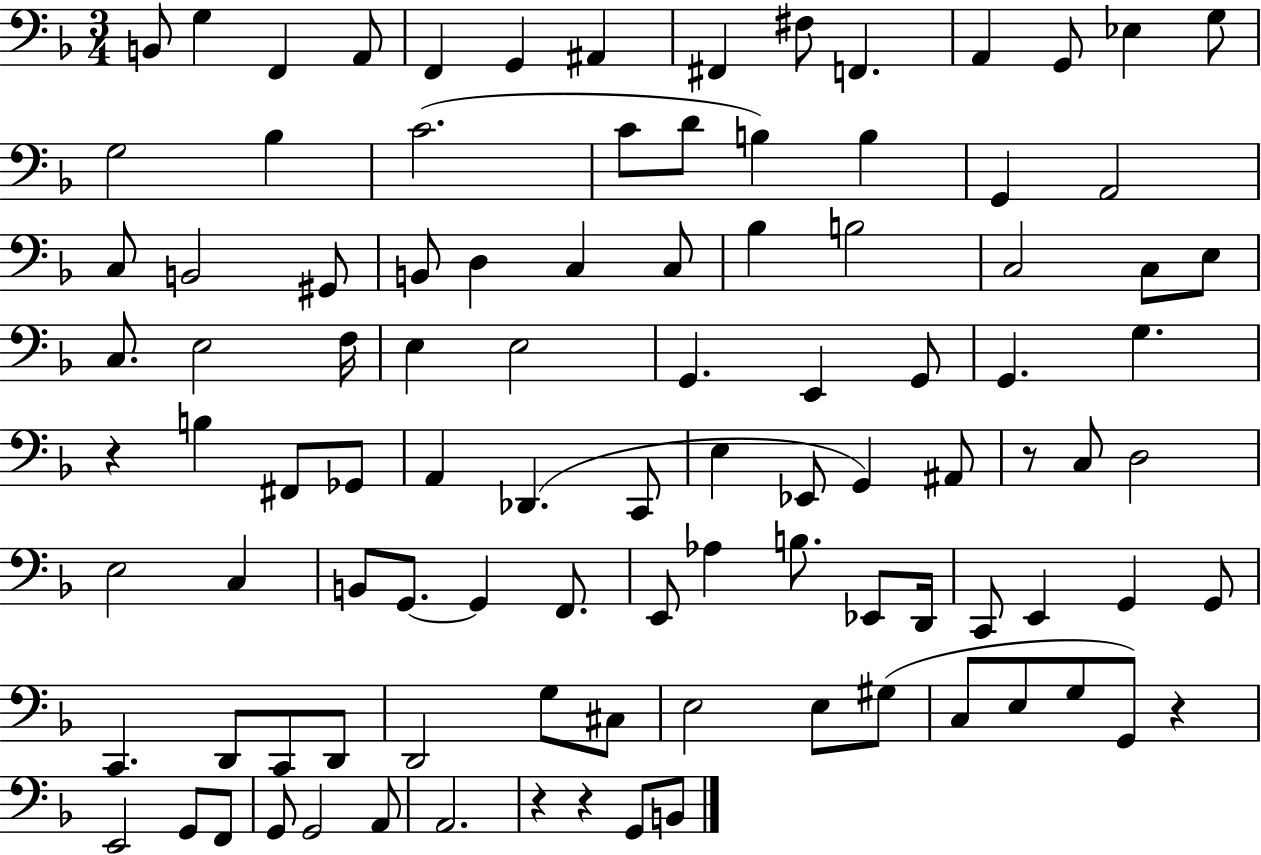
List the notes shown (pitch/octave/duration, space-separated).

B2/e G3/q F2/q A2/e F2/q G2/q A#2/q F#2/q F#3/e F2/q. A2/q G2/e Eb3/q G3/e G3/h Bb3/q C4/h. C4/e D4/e B3/q B3/q G2/q A2/h C3/e B2/h G#2/e B2/e D3/q C3/q C3/e Bb3/q B3/h C3/h C3/e E3/e C3/e. E3/h F3/s E3/q E3/h G2/q. E2/q G2/e G2/q. G3/q. R/q B3/q F#2/e Gb2/e A2/q Db2/q. C2/e E3/q Eb2/e G2/q A#2/e R/e C3/e D3/h E3/h C3/q B2/e G2/e. G2/q F2/e. E2/e Ab3/q B3/e. Eb2/e D2/s C2/e E2/q G2/q G2/e C2/q. D2/e C2/e D2/e D2/h G3/e C#3/e E3/h E3/e G#3/e C3/e E3/e G3/e G2/e R/q E2/h G2/e F2/e G2/e G2/h A2/e A2/h. R/q R/q G2/e B2/e